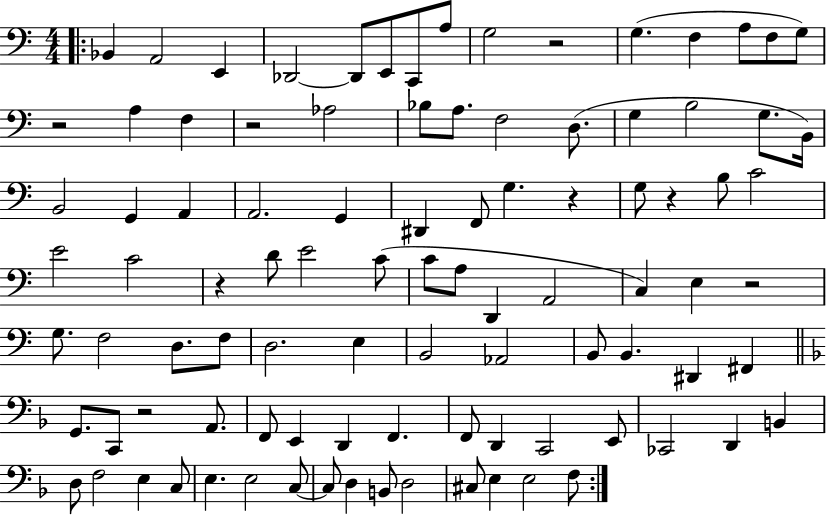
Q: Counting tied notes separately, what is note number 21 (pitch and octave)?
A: D3